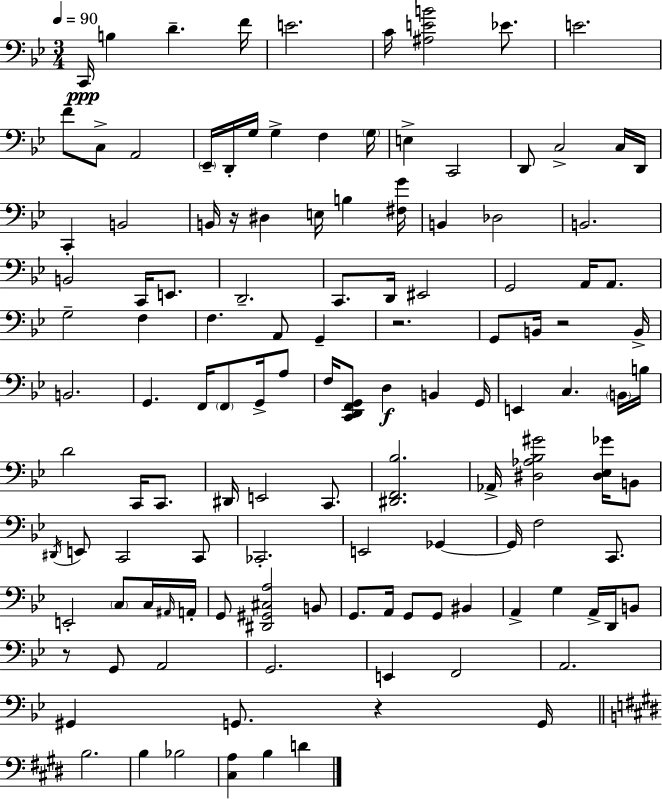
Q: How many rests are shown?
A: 5